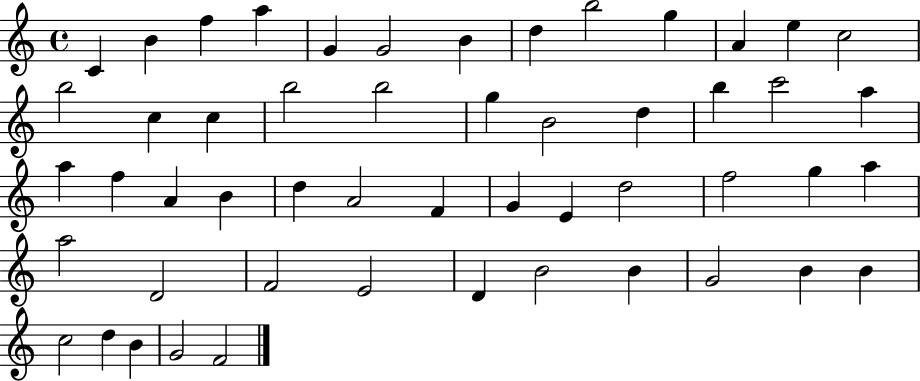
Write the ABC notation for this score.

X:1
T:
M:C
L:1/8
K:C
C2 B2 f2 a2 | G2 G4 B2 | d2 b4 g2 | A2 e2 c4 |
b4 c2 c2 | b4 b4 | g2 B4 d2 | b2 c'4 a2 |
a2 f2 A2 B2 | d2 A4 F2 | G2 E2 d4 | f4 g2 a2 |
a4 D4 | F4 E4 | D2 B4 B2 | G4 B2 B2 |
c4 d2 B2 | G4 F4 |]